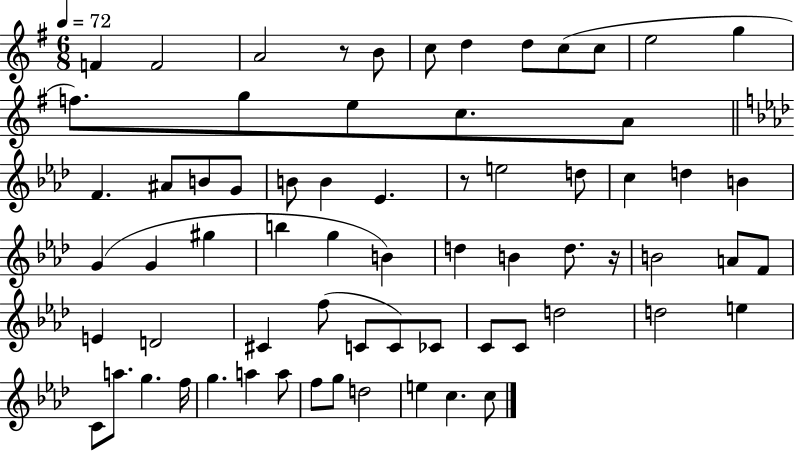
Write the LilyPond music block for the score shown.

{
  \clef treble
  \numericTimeSignature
  \time 6/8
  \key g \major
  \tempo 4 = 72
  f'4 f'2 | a'2 r8 b'8 | c''8 d''4 d''8 c''8( c''8 | e''2 g''4 | \break f''8.) g''8 e''8 c''8. a'8 | \bar "||" \break \key aes \major f'4. ais'8 b'8 g'8 | b'8 b'4 ees'4. | r8 e''2 d''8 | c''4 d''4 b'4 | \break g'4( g'4 gis''4 | b''4 g''4 b'4) | d''4 b'4 d''8. r16 | b'2 a'8 f'8 | \break e'4 d'2 | cis'4 f''8( c'8 c'8) ces'8 | c'8 c'8 d''2 | d''2 e''4 | \break c'8 a''8. g''4. f''16 | g''4. a''4 a''8 | f''8 g''8 d''2 | e''4 c''4. c''8 | \break \bar "|."
}